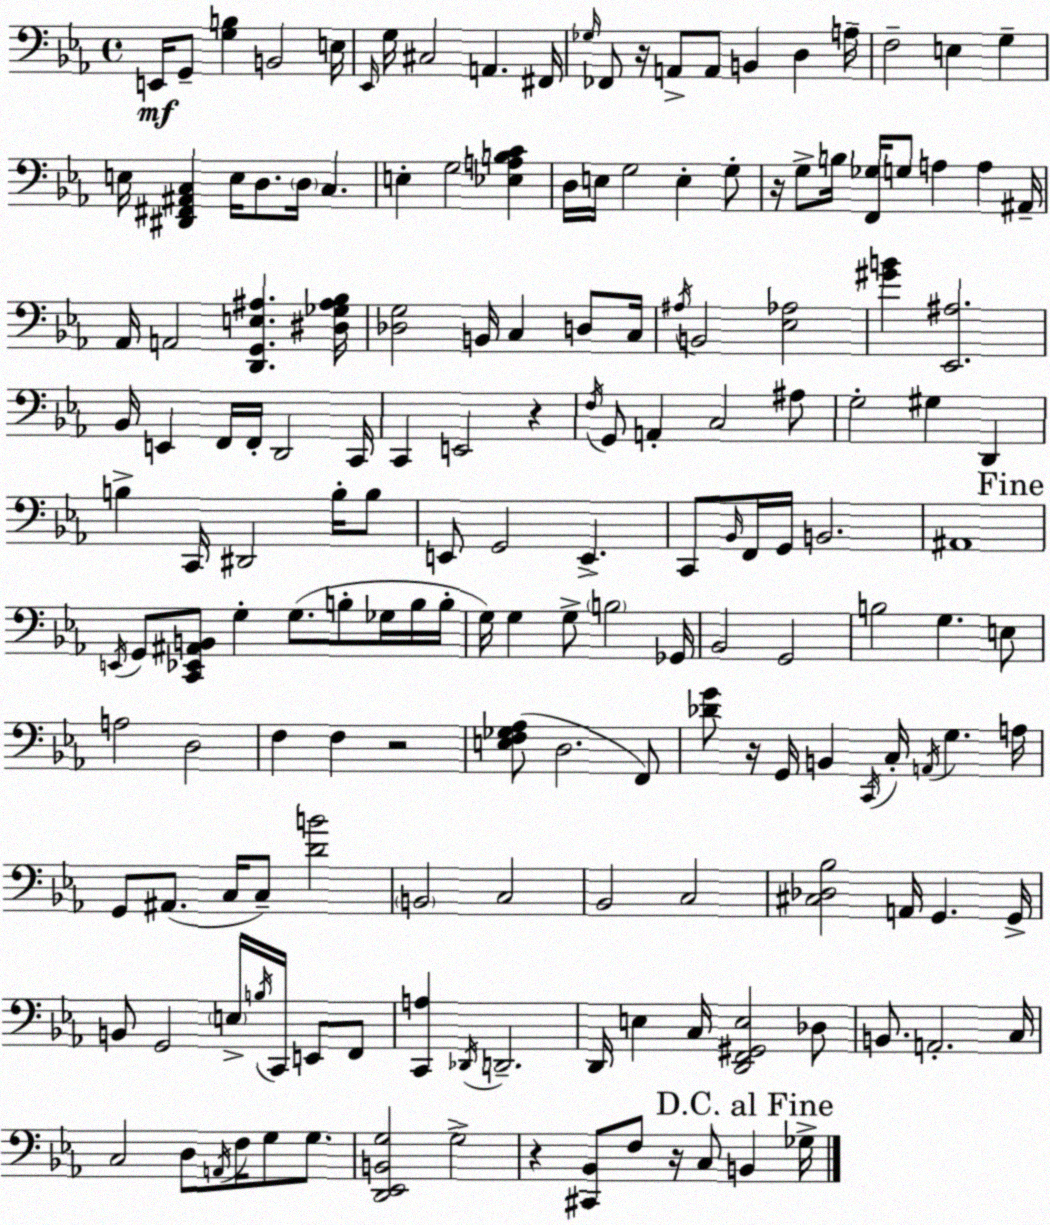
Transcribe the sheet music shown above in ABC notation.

X:1
T:
M:C
L:1/8
K:Cm clef=bass
!mf!=E,,/2 !tenuto!G,, [G,=B,]2 =B,,4 =E,/2 | {E,,/2} G,/2 ^C,4 =A,,3 ^F,,/2 | {_G,/2} _F,, z/2 !accent!=A,, =A,, =B,,2 D,2 !tenuto!=A,/2 | !tenuto!F,4 =E,2 !tenuto!G,2 |
=E,/2 [^D,,^F,,^A,,C,]2 =E,/2 =D,3/2 =D,/2 C,3 | .=E,2 G,4 [_E,=A,=B,C]2 | D,/2 =E,/2 G,4 .=E,2 .G, | z/2 !accent!G, =B,/2 [F,,_G,]/2 =G, =A,2 =A,2 !tenuto!^A,,/2 |
A,,/2 =A,,4 [D,,G,,=E,^A,]3 [^D,_G,^A,B,]/2 | [_D,G,]4 =B,,/2 C,2 =D, C,/2 | {/^A,/2} =B,,4 [E,_A,]4 | [^G=B]2 [E,,^A,]6 |
B,,/2 =E,,2 F,,/2 .F,,/2 D,,4 C,,/2 | C,,2 =E,,4 z2 | {/F,/2} G,, .=A,,2 C,4 ^A, | .G,4 ^G,2 D,,2 |
!accent!=B,2 C,,/2 ^D,,4 .=B,/2 =B, | =E,, G,,4 !accent!=E,,3 | C,, {B,,/2} F,,/2 G,,/2 =B,,6 | ^A,,8 "^Fine"|
{/=E,,/2} G,, [C,,_E,,^A,,=B,,] .G,2 (G,3/2 .=B, _G,/2 =B,/2 .=B,/2 | G,/2) G,2 !accent!G, =B,4 _G,,/2 | B,,4 G,,4 | =B,4 G,3 =E, |
=A,4 D,4 | F,2 F,2 z4 | ([=E,F,_G,A,] D,6 F,,) | [_DG] z/2 G,,/2 =B,,2 {/C,,/2} .C,/2 {/=A,,/2} G,3 =A,/2 |
G,, (^A,,3/2 C,/2 !tenuto!C,) [D=B]4 | =B,,4 C,4 | B,,4 C,4 | [^C,_D,B,]4 =A,,/2 G,,3 !accent!G,,/2 |
=B,, G,,4 !accent!=E,/2 {/=B,/2} C,,/2 =E,, F,, | [C,,=A,]2 {/_D,,/2} !tenuto!=D,,6 | D,,/2 =E,2 C,/2 [D,,F,,^G,,=E,]4 _D, | =B,,3/2 .=A,,6 C,/2 |
C,4 D, {/=A,,/2} F,/2 G, G,3/2 | [D,,E,,=B,,G,]4 !accent!G,4 | z2 [^C,,B,,] F, z/2 =C, =B,,2 !accent!_G,/2 "^D.C. al Fine"|]